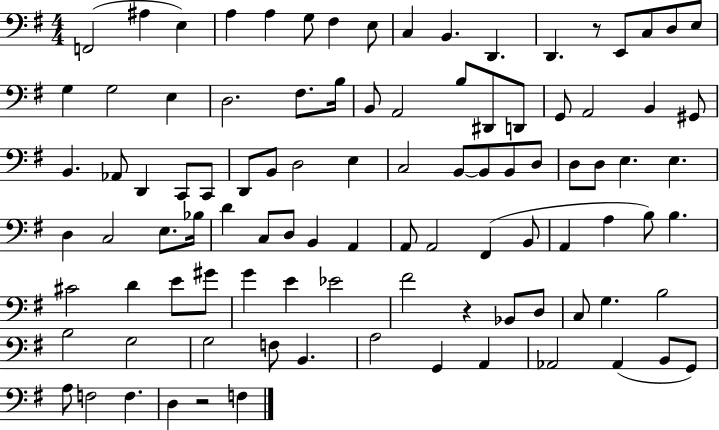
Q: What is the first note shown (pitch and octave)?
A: F2